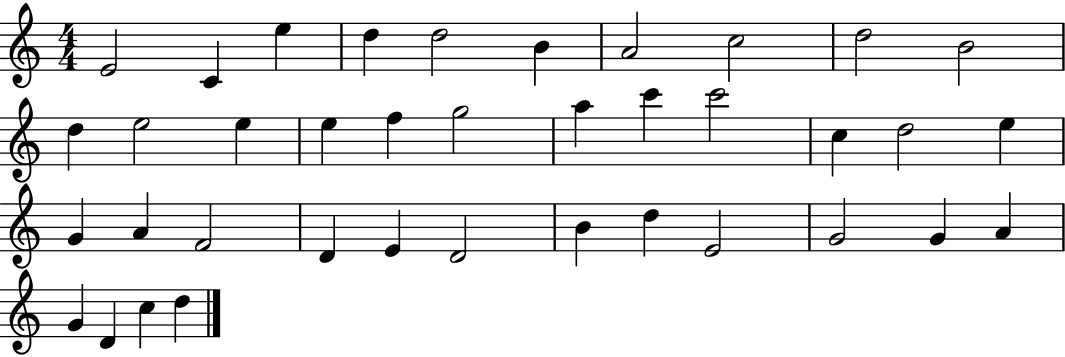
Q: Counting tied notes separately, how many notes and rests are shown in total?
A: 38